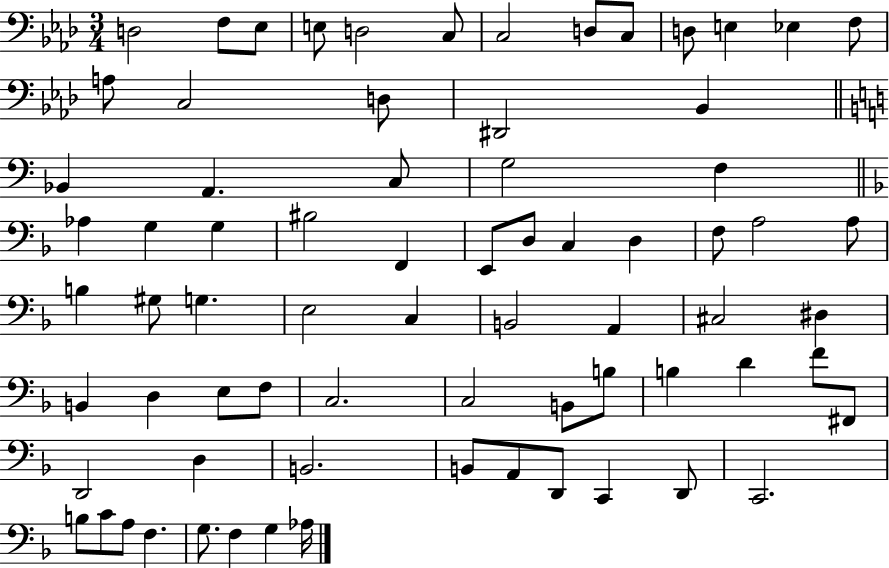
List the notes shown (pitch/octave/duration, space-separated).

D3/h F3/e Eb3/e E3/e D3/h C3/e C3/h D3/e C3/e D3/e E3/q Eb3/q F3/e A3/e C3/h D3/e D#2/h Bb2/q Bb2/q A2/q. C3/e G3/h F3/q Ab3/q G3/q G3/q B#3/h F2/q E2/e D3/e C3/q D3/q F3/e A3/h A3/e B3/q G#3/e G3/q. E3/h C3/q B2/h A2/q C#3/h D#3/q B2/q D3/q E3/e F3/e C3/h. C3/h B2/e B3/e B3/q D4/q F4/e F#2/e D2/h D3/q B2/h. B2/e A2/e D2/e C2/q D2/e C2/h. B3/e C4/e A3/e F3/q. G3/e. F3/q G3/q Ab3/s